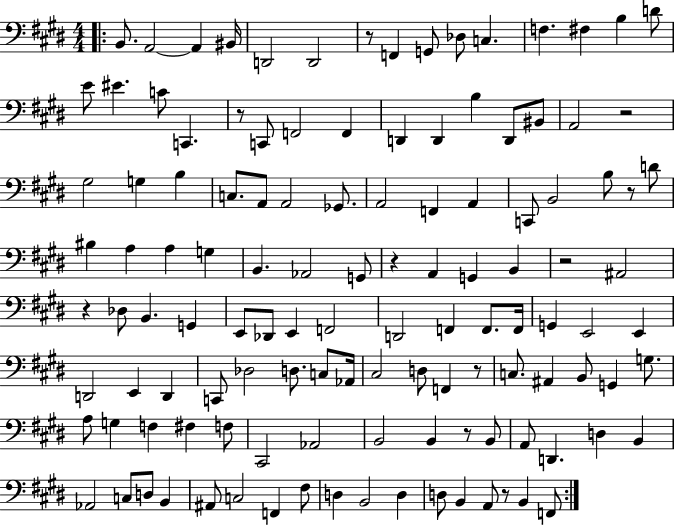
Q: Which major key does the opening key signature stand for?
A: E major